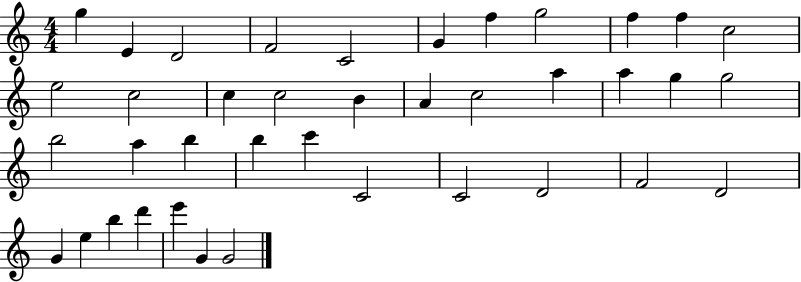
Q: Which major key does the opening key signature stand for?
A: C major